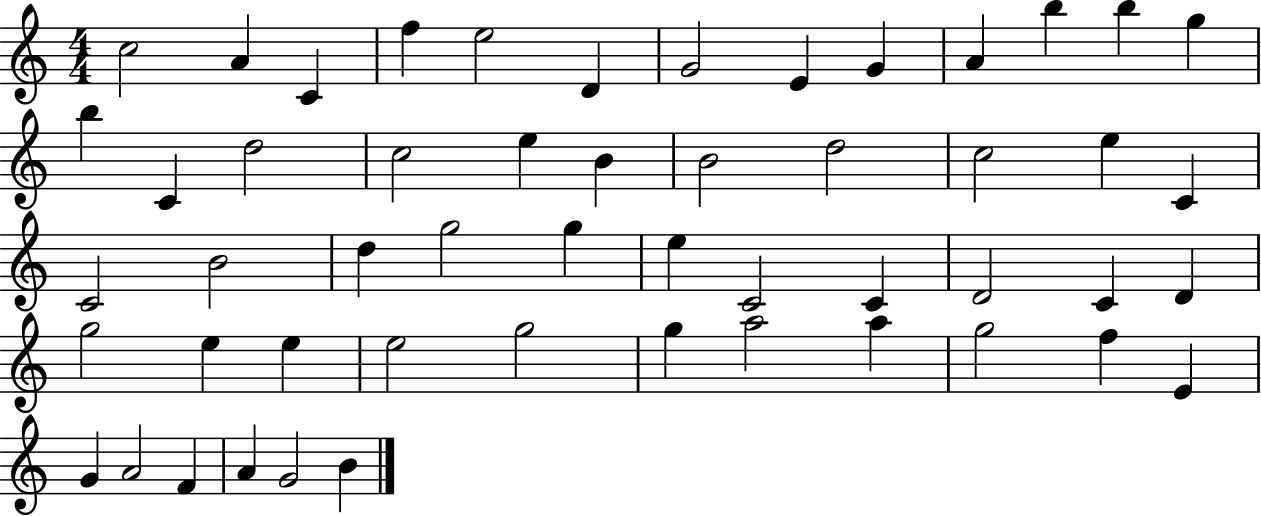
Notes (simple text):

C5/h A4/q C4/q F5/q E5/h D4/q G4/h E4/q G4/q A4/q B5/q B5/q G5/q B5/q C4/q D5/h C5/h E5/q B4/q B4/h D5/h C5/h E5/q C4/q C4/h B4/h D5/q G5/h G5/q E5/q C4/h C4/q D4/h C4/q D4/q G5/h E5/q E5/q E5/h G5/h G5/q A5/h A5/q G5/h F5/q E4/q G4/q A4/h F4/q A4/q G4/h B4/q